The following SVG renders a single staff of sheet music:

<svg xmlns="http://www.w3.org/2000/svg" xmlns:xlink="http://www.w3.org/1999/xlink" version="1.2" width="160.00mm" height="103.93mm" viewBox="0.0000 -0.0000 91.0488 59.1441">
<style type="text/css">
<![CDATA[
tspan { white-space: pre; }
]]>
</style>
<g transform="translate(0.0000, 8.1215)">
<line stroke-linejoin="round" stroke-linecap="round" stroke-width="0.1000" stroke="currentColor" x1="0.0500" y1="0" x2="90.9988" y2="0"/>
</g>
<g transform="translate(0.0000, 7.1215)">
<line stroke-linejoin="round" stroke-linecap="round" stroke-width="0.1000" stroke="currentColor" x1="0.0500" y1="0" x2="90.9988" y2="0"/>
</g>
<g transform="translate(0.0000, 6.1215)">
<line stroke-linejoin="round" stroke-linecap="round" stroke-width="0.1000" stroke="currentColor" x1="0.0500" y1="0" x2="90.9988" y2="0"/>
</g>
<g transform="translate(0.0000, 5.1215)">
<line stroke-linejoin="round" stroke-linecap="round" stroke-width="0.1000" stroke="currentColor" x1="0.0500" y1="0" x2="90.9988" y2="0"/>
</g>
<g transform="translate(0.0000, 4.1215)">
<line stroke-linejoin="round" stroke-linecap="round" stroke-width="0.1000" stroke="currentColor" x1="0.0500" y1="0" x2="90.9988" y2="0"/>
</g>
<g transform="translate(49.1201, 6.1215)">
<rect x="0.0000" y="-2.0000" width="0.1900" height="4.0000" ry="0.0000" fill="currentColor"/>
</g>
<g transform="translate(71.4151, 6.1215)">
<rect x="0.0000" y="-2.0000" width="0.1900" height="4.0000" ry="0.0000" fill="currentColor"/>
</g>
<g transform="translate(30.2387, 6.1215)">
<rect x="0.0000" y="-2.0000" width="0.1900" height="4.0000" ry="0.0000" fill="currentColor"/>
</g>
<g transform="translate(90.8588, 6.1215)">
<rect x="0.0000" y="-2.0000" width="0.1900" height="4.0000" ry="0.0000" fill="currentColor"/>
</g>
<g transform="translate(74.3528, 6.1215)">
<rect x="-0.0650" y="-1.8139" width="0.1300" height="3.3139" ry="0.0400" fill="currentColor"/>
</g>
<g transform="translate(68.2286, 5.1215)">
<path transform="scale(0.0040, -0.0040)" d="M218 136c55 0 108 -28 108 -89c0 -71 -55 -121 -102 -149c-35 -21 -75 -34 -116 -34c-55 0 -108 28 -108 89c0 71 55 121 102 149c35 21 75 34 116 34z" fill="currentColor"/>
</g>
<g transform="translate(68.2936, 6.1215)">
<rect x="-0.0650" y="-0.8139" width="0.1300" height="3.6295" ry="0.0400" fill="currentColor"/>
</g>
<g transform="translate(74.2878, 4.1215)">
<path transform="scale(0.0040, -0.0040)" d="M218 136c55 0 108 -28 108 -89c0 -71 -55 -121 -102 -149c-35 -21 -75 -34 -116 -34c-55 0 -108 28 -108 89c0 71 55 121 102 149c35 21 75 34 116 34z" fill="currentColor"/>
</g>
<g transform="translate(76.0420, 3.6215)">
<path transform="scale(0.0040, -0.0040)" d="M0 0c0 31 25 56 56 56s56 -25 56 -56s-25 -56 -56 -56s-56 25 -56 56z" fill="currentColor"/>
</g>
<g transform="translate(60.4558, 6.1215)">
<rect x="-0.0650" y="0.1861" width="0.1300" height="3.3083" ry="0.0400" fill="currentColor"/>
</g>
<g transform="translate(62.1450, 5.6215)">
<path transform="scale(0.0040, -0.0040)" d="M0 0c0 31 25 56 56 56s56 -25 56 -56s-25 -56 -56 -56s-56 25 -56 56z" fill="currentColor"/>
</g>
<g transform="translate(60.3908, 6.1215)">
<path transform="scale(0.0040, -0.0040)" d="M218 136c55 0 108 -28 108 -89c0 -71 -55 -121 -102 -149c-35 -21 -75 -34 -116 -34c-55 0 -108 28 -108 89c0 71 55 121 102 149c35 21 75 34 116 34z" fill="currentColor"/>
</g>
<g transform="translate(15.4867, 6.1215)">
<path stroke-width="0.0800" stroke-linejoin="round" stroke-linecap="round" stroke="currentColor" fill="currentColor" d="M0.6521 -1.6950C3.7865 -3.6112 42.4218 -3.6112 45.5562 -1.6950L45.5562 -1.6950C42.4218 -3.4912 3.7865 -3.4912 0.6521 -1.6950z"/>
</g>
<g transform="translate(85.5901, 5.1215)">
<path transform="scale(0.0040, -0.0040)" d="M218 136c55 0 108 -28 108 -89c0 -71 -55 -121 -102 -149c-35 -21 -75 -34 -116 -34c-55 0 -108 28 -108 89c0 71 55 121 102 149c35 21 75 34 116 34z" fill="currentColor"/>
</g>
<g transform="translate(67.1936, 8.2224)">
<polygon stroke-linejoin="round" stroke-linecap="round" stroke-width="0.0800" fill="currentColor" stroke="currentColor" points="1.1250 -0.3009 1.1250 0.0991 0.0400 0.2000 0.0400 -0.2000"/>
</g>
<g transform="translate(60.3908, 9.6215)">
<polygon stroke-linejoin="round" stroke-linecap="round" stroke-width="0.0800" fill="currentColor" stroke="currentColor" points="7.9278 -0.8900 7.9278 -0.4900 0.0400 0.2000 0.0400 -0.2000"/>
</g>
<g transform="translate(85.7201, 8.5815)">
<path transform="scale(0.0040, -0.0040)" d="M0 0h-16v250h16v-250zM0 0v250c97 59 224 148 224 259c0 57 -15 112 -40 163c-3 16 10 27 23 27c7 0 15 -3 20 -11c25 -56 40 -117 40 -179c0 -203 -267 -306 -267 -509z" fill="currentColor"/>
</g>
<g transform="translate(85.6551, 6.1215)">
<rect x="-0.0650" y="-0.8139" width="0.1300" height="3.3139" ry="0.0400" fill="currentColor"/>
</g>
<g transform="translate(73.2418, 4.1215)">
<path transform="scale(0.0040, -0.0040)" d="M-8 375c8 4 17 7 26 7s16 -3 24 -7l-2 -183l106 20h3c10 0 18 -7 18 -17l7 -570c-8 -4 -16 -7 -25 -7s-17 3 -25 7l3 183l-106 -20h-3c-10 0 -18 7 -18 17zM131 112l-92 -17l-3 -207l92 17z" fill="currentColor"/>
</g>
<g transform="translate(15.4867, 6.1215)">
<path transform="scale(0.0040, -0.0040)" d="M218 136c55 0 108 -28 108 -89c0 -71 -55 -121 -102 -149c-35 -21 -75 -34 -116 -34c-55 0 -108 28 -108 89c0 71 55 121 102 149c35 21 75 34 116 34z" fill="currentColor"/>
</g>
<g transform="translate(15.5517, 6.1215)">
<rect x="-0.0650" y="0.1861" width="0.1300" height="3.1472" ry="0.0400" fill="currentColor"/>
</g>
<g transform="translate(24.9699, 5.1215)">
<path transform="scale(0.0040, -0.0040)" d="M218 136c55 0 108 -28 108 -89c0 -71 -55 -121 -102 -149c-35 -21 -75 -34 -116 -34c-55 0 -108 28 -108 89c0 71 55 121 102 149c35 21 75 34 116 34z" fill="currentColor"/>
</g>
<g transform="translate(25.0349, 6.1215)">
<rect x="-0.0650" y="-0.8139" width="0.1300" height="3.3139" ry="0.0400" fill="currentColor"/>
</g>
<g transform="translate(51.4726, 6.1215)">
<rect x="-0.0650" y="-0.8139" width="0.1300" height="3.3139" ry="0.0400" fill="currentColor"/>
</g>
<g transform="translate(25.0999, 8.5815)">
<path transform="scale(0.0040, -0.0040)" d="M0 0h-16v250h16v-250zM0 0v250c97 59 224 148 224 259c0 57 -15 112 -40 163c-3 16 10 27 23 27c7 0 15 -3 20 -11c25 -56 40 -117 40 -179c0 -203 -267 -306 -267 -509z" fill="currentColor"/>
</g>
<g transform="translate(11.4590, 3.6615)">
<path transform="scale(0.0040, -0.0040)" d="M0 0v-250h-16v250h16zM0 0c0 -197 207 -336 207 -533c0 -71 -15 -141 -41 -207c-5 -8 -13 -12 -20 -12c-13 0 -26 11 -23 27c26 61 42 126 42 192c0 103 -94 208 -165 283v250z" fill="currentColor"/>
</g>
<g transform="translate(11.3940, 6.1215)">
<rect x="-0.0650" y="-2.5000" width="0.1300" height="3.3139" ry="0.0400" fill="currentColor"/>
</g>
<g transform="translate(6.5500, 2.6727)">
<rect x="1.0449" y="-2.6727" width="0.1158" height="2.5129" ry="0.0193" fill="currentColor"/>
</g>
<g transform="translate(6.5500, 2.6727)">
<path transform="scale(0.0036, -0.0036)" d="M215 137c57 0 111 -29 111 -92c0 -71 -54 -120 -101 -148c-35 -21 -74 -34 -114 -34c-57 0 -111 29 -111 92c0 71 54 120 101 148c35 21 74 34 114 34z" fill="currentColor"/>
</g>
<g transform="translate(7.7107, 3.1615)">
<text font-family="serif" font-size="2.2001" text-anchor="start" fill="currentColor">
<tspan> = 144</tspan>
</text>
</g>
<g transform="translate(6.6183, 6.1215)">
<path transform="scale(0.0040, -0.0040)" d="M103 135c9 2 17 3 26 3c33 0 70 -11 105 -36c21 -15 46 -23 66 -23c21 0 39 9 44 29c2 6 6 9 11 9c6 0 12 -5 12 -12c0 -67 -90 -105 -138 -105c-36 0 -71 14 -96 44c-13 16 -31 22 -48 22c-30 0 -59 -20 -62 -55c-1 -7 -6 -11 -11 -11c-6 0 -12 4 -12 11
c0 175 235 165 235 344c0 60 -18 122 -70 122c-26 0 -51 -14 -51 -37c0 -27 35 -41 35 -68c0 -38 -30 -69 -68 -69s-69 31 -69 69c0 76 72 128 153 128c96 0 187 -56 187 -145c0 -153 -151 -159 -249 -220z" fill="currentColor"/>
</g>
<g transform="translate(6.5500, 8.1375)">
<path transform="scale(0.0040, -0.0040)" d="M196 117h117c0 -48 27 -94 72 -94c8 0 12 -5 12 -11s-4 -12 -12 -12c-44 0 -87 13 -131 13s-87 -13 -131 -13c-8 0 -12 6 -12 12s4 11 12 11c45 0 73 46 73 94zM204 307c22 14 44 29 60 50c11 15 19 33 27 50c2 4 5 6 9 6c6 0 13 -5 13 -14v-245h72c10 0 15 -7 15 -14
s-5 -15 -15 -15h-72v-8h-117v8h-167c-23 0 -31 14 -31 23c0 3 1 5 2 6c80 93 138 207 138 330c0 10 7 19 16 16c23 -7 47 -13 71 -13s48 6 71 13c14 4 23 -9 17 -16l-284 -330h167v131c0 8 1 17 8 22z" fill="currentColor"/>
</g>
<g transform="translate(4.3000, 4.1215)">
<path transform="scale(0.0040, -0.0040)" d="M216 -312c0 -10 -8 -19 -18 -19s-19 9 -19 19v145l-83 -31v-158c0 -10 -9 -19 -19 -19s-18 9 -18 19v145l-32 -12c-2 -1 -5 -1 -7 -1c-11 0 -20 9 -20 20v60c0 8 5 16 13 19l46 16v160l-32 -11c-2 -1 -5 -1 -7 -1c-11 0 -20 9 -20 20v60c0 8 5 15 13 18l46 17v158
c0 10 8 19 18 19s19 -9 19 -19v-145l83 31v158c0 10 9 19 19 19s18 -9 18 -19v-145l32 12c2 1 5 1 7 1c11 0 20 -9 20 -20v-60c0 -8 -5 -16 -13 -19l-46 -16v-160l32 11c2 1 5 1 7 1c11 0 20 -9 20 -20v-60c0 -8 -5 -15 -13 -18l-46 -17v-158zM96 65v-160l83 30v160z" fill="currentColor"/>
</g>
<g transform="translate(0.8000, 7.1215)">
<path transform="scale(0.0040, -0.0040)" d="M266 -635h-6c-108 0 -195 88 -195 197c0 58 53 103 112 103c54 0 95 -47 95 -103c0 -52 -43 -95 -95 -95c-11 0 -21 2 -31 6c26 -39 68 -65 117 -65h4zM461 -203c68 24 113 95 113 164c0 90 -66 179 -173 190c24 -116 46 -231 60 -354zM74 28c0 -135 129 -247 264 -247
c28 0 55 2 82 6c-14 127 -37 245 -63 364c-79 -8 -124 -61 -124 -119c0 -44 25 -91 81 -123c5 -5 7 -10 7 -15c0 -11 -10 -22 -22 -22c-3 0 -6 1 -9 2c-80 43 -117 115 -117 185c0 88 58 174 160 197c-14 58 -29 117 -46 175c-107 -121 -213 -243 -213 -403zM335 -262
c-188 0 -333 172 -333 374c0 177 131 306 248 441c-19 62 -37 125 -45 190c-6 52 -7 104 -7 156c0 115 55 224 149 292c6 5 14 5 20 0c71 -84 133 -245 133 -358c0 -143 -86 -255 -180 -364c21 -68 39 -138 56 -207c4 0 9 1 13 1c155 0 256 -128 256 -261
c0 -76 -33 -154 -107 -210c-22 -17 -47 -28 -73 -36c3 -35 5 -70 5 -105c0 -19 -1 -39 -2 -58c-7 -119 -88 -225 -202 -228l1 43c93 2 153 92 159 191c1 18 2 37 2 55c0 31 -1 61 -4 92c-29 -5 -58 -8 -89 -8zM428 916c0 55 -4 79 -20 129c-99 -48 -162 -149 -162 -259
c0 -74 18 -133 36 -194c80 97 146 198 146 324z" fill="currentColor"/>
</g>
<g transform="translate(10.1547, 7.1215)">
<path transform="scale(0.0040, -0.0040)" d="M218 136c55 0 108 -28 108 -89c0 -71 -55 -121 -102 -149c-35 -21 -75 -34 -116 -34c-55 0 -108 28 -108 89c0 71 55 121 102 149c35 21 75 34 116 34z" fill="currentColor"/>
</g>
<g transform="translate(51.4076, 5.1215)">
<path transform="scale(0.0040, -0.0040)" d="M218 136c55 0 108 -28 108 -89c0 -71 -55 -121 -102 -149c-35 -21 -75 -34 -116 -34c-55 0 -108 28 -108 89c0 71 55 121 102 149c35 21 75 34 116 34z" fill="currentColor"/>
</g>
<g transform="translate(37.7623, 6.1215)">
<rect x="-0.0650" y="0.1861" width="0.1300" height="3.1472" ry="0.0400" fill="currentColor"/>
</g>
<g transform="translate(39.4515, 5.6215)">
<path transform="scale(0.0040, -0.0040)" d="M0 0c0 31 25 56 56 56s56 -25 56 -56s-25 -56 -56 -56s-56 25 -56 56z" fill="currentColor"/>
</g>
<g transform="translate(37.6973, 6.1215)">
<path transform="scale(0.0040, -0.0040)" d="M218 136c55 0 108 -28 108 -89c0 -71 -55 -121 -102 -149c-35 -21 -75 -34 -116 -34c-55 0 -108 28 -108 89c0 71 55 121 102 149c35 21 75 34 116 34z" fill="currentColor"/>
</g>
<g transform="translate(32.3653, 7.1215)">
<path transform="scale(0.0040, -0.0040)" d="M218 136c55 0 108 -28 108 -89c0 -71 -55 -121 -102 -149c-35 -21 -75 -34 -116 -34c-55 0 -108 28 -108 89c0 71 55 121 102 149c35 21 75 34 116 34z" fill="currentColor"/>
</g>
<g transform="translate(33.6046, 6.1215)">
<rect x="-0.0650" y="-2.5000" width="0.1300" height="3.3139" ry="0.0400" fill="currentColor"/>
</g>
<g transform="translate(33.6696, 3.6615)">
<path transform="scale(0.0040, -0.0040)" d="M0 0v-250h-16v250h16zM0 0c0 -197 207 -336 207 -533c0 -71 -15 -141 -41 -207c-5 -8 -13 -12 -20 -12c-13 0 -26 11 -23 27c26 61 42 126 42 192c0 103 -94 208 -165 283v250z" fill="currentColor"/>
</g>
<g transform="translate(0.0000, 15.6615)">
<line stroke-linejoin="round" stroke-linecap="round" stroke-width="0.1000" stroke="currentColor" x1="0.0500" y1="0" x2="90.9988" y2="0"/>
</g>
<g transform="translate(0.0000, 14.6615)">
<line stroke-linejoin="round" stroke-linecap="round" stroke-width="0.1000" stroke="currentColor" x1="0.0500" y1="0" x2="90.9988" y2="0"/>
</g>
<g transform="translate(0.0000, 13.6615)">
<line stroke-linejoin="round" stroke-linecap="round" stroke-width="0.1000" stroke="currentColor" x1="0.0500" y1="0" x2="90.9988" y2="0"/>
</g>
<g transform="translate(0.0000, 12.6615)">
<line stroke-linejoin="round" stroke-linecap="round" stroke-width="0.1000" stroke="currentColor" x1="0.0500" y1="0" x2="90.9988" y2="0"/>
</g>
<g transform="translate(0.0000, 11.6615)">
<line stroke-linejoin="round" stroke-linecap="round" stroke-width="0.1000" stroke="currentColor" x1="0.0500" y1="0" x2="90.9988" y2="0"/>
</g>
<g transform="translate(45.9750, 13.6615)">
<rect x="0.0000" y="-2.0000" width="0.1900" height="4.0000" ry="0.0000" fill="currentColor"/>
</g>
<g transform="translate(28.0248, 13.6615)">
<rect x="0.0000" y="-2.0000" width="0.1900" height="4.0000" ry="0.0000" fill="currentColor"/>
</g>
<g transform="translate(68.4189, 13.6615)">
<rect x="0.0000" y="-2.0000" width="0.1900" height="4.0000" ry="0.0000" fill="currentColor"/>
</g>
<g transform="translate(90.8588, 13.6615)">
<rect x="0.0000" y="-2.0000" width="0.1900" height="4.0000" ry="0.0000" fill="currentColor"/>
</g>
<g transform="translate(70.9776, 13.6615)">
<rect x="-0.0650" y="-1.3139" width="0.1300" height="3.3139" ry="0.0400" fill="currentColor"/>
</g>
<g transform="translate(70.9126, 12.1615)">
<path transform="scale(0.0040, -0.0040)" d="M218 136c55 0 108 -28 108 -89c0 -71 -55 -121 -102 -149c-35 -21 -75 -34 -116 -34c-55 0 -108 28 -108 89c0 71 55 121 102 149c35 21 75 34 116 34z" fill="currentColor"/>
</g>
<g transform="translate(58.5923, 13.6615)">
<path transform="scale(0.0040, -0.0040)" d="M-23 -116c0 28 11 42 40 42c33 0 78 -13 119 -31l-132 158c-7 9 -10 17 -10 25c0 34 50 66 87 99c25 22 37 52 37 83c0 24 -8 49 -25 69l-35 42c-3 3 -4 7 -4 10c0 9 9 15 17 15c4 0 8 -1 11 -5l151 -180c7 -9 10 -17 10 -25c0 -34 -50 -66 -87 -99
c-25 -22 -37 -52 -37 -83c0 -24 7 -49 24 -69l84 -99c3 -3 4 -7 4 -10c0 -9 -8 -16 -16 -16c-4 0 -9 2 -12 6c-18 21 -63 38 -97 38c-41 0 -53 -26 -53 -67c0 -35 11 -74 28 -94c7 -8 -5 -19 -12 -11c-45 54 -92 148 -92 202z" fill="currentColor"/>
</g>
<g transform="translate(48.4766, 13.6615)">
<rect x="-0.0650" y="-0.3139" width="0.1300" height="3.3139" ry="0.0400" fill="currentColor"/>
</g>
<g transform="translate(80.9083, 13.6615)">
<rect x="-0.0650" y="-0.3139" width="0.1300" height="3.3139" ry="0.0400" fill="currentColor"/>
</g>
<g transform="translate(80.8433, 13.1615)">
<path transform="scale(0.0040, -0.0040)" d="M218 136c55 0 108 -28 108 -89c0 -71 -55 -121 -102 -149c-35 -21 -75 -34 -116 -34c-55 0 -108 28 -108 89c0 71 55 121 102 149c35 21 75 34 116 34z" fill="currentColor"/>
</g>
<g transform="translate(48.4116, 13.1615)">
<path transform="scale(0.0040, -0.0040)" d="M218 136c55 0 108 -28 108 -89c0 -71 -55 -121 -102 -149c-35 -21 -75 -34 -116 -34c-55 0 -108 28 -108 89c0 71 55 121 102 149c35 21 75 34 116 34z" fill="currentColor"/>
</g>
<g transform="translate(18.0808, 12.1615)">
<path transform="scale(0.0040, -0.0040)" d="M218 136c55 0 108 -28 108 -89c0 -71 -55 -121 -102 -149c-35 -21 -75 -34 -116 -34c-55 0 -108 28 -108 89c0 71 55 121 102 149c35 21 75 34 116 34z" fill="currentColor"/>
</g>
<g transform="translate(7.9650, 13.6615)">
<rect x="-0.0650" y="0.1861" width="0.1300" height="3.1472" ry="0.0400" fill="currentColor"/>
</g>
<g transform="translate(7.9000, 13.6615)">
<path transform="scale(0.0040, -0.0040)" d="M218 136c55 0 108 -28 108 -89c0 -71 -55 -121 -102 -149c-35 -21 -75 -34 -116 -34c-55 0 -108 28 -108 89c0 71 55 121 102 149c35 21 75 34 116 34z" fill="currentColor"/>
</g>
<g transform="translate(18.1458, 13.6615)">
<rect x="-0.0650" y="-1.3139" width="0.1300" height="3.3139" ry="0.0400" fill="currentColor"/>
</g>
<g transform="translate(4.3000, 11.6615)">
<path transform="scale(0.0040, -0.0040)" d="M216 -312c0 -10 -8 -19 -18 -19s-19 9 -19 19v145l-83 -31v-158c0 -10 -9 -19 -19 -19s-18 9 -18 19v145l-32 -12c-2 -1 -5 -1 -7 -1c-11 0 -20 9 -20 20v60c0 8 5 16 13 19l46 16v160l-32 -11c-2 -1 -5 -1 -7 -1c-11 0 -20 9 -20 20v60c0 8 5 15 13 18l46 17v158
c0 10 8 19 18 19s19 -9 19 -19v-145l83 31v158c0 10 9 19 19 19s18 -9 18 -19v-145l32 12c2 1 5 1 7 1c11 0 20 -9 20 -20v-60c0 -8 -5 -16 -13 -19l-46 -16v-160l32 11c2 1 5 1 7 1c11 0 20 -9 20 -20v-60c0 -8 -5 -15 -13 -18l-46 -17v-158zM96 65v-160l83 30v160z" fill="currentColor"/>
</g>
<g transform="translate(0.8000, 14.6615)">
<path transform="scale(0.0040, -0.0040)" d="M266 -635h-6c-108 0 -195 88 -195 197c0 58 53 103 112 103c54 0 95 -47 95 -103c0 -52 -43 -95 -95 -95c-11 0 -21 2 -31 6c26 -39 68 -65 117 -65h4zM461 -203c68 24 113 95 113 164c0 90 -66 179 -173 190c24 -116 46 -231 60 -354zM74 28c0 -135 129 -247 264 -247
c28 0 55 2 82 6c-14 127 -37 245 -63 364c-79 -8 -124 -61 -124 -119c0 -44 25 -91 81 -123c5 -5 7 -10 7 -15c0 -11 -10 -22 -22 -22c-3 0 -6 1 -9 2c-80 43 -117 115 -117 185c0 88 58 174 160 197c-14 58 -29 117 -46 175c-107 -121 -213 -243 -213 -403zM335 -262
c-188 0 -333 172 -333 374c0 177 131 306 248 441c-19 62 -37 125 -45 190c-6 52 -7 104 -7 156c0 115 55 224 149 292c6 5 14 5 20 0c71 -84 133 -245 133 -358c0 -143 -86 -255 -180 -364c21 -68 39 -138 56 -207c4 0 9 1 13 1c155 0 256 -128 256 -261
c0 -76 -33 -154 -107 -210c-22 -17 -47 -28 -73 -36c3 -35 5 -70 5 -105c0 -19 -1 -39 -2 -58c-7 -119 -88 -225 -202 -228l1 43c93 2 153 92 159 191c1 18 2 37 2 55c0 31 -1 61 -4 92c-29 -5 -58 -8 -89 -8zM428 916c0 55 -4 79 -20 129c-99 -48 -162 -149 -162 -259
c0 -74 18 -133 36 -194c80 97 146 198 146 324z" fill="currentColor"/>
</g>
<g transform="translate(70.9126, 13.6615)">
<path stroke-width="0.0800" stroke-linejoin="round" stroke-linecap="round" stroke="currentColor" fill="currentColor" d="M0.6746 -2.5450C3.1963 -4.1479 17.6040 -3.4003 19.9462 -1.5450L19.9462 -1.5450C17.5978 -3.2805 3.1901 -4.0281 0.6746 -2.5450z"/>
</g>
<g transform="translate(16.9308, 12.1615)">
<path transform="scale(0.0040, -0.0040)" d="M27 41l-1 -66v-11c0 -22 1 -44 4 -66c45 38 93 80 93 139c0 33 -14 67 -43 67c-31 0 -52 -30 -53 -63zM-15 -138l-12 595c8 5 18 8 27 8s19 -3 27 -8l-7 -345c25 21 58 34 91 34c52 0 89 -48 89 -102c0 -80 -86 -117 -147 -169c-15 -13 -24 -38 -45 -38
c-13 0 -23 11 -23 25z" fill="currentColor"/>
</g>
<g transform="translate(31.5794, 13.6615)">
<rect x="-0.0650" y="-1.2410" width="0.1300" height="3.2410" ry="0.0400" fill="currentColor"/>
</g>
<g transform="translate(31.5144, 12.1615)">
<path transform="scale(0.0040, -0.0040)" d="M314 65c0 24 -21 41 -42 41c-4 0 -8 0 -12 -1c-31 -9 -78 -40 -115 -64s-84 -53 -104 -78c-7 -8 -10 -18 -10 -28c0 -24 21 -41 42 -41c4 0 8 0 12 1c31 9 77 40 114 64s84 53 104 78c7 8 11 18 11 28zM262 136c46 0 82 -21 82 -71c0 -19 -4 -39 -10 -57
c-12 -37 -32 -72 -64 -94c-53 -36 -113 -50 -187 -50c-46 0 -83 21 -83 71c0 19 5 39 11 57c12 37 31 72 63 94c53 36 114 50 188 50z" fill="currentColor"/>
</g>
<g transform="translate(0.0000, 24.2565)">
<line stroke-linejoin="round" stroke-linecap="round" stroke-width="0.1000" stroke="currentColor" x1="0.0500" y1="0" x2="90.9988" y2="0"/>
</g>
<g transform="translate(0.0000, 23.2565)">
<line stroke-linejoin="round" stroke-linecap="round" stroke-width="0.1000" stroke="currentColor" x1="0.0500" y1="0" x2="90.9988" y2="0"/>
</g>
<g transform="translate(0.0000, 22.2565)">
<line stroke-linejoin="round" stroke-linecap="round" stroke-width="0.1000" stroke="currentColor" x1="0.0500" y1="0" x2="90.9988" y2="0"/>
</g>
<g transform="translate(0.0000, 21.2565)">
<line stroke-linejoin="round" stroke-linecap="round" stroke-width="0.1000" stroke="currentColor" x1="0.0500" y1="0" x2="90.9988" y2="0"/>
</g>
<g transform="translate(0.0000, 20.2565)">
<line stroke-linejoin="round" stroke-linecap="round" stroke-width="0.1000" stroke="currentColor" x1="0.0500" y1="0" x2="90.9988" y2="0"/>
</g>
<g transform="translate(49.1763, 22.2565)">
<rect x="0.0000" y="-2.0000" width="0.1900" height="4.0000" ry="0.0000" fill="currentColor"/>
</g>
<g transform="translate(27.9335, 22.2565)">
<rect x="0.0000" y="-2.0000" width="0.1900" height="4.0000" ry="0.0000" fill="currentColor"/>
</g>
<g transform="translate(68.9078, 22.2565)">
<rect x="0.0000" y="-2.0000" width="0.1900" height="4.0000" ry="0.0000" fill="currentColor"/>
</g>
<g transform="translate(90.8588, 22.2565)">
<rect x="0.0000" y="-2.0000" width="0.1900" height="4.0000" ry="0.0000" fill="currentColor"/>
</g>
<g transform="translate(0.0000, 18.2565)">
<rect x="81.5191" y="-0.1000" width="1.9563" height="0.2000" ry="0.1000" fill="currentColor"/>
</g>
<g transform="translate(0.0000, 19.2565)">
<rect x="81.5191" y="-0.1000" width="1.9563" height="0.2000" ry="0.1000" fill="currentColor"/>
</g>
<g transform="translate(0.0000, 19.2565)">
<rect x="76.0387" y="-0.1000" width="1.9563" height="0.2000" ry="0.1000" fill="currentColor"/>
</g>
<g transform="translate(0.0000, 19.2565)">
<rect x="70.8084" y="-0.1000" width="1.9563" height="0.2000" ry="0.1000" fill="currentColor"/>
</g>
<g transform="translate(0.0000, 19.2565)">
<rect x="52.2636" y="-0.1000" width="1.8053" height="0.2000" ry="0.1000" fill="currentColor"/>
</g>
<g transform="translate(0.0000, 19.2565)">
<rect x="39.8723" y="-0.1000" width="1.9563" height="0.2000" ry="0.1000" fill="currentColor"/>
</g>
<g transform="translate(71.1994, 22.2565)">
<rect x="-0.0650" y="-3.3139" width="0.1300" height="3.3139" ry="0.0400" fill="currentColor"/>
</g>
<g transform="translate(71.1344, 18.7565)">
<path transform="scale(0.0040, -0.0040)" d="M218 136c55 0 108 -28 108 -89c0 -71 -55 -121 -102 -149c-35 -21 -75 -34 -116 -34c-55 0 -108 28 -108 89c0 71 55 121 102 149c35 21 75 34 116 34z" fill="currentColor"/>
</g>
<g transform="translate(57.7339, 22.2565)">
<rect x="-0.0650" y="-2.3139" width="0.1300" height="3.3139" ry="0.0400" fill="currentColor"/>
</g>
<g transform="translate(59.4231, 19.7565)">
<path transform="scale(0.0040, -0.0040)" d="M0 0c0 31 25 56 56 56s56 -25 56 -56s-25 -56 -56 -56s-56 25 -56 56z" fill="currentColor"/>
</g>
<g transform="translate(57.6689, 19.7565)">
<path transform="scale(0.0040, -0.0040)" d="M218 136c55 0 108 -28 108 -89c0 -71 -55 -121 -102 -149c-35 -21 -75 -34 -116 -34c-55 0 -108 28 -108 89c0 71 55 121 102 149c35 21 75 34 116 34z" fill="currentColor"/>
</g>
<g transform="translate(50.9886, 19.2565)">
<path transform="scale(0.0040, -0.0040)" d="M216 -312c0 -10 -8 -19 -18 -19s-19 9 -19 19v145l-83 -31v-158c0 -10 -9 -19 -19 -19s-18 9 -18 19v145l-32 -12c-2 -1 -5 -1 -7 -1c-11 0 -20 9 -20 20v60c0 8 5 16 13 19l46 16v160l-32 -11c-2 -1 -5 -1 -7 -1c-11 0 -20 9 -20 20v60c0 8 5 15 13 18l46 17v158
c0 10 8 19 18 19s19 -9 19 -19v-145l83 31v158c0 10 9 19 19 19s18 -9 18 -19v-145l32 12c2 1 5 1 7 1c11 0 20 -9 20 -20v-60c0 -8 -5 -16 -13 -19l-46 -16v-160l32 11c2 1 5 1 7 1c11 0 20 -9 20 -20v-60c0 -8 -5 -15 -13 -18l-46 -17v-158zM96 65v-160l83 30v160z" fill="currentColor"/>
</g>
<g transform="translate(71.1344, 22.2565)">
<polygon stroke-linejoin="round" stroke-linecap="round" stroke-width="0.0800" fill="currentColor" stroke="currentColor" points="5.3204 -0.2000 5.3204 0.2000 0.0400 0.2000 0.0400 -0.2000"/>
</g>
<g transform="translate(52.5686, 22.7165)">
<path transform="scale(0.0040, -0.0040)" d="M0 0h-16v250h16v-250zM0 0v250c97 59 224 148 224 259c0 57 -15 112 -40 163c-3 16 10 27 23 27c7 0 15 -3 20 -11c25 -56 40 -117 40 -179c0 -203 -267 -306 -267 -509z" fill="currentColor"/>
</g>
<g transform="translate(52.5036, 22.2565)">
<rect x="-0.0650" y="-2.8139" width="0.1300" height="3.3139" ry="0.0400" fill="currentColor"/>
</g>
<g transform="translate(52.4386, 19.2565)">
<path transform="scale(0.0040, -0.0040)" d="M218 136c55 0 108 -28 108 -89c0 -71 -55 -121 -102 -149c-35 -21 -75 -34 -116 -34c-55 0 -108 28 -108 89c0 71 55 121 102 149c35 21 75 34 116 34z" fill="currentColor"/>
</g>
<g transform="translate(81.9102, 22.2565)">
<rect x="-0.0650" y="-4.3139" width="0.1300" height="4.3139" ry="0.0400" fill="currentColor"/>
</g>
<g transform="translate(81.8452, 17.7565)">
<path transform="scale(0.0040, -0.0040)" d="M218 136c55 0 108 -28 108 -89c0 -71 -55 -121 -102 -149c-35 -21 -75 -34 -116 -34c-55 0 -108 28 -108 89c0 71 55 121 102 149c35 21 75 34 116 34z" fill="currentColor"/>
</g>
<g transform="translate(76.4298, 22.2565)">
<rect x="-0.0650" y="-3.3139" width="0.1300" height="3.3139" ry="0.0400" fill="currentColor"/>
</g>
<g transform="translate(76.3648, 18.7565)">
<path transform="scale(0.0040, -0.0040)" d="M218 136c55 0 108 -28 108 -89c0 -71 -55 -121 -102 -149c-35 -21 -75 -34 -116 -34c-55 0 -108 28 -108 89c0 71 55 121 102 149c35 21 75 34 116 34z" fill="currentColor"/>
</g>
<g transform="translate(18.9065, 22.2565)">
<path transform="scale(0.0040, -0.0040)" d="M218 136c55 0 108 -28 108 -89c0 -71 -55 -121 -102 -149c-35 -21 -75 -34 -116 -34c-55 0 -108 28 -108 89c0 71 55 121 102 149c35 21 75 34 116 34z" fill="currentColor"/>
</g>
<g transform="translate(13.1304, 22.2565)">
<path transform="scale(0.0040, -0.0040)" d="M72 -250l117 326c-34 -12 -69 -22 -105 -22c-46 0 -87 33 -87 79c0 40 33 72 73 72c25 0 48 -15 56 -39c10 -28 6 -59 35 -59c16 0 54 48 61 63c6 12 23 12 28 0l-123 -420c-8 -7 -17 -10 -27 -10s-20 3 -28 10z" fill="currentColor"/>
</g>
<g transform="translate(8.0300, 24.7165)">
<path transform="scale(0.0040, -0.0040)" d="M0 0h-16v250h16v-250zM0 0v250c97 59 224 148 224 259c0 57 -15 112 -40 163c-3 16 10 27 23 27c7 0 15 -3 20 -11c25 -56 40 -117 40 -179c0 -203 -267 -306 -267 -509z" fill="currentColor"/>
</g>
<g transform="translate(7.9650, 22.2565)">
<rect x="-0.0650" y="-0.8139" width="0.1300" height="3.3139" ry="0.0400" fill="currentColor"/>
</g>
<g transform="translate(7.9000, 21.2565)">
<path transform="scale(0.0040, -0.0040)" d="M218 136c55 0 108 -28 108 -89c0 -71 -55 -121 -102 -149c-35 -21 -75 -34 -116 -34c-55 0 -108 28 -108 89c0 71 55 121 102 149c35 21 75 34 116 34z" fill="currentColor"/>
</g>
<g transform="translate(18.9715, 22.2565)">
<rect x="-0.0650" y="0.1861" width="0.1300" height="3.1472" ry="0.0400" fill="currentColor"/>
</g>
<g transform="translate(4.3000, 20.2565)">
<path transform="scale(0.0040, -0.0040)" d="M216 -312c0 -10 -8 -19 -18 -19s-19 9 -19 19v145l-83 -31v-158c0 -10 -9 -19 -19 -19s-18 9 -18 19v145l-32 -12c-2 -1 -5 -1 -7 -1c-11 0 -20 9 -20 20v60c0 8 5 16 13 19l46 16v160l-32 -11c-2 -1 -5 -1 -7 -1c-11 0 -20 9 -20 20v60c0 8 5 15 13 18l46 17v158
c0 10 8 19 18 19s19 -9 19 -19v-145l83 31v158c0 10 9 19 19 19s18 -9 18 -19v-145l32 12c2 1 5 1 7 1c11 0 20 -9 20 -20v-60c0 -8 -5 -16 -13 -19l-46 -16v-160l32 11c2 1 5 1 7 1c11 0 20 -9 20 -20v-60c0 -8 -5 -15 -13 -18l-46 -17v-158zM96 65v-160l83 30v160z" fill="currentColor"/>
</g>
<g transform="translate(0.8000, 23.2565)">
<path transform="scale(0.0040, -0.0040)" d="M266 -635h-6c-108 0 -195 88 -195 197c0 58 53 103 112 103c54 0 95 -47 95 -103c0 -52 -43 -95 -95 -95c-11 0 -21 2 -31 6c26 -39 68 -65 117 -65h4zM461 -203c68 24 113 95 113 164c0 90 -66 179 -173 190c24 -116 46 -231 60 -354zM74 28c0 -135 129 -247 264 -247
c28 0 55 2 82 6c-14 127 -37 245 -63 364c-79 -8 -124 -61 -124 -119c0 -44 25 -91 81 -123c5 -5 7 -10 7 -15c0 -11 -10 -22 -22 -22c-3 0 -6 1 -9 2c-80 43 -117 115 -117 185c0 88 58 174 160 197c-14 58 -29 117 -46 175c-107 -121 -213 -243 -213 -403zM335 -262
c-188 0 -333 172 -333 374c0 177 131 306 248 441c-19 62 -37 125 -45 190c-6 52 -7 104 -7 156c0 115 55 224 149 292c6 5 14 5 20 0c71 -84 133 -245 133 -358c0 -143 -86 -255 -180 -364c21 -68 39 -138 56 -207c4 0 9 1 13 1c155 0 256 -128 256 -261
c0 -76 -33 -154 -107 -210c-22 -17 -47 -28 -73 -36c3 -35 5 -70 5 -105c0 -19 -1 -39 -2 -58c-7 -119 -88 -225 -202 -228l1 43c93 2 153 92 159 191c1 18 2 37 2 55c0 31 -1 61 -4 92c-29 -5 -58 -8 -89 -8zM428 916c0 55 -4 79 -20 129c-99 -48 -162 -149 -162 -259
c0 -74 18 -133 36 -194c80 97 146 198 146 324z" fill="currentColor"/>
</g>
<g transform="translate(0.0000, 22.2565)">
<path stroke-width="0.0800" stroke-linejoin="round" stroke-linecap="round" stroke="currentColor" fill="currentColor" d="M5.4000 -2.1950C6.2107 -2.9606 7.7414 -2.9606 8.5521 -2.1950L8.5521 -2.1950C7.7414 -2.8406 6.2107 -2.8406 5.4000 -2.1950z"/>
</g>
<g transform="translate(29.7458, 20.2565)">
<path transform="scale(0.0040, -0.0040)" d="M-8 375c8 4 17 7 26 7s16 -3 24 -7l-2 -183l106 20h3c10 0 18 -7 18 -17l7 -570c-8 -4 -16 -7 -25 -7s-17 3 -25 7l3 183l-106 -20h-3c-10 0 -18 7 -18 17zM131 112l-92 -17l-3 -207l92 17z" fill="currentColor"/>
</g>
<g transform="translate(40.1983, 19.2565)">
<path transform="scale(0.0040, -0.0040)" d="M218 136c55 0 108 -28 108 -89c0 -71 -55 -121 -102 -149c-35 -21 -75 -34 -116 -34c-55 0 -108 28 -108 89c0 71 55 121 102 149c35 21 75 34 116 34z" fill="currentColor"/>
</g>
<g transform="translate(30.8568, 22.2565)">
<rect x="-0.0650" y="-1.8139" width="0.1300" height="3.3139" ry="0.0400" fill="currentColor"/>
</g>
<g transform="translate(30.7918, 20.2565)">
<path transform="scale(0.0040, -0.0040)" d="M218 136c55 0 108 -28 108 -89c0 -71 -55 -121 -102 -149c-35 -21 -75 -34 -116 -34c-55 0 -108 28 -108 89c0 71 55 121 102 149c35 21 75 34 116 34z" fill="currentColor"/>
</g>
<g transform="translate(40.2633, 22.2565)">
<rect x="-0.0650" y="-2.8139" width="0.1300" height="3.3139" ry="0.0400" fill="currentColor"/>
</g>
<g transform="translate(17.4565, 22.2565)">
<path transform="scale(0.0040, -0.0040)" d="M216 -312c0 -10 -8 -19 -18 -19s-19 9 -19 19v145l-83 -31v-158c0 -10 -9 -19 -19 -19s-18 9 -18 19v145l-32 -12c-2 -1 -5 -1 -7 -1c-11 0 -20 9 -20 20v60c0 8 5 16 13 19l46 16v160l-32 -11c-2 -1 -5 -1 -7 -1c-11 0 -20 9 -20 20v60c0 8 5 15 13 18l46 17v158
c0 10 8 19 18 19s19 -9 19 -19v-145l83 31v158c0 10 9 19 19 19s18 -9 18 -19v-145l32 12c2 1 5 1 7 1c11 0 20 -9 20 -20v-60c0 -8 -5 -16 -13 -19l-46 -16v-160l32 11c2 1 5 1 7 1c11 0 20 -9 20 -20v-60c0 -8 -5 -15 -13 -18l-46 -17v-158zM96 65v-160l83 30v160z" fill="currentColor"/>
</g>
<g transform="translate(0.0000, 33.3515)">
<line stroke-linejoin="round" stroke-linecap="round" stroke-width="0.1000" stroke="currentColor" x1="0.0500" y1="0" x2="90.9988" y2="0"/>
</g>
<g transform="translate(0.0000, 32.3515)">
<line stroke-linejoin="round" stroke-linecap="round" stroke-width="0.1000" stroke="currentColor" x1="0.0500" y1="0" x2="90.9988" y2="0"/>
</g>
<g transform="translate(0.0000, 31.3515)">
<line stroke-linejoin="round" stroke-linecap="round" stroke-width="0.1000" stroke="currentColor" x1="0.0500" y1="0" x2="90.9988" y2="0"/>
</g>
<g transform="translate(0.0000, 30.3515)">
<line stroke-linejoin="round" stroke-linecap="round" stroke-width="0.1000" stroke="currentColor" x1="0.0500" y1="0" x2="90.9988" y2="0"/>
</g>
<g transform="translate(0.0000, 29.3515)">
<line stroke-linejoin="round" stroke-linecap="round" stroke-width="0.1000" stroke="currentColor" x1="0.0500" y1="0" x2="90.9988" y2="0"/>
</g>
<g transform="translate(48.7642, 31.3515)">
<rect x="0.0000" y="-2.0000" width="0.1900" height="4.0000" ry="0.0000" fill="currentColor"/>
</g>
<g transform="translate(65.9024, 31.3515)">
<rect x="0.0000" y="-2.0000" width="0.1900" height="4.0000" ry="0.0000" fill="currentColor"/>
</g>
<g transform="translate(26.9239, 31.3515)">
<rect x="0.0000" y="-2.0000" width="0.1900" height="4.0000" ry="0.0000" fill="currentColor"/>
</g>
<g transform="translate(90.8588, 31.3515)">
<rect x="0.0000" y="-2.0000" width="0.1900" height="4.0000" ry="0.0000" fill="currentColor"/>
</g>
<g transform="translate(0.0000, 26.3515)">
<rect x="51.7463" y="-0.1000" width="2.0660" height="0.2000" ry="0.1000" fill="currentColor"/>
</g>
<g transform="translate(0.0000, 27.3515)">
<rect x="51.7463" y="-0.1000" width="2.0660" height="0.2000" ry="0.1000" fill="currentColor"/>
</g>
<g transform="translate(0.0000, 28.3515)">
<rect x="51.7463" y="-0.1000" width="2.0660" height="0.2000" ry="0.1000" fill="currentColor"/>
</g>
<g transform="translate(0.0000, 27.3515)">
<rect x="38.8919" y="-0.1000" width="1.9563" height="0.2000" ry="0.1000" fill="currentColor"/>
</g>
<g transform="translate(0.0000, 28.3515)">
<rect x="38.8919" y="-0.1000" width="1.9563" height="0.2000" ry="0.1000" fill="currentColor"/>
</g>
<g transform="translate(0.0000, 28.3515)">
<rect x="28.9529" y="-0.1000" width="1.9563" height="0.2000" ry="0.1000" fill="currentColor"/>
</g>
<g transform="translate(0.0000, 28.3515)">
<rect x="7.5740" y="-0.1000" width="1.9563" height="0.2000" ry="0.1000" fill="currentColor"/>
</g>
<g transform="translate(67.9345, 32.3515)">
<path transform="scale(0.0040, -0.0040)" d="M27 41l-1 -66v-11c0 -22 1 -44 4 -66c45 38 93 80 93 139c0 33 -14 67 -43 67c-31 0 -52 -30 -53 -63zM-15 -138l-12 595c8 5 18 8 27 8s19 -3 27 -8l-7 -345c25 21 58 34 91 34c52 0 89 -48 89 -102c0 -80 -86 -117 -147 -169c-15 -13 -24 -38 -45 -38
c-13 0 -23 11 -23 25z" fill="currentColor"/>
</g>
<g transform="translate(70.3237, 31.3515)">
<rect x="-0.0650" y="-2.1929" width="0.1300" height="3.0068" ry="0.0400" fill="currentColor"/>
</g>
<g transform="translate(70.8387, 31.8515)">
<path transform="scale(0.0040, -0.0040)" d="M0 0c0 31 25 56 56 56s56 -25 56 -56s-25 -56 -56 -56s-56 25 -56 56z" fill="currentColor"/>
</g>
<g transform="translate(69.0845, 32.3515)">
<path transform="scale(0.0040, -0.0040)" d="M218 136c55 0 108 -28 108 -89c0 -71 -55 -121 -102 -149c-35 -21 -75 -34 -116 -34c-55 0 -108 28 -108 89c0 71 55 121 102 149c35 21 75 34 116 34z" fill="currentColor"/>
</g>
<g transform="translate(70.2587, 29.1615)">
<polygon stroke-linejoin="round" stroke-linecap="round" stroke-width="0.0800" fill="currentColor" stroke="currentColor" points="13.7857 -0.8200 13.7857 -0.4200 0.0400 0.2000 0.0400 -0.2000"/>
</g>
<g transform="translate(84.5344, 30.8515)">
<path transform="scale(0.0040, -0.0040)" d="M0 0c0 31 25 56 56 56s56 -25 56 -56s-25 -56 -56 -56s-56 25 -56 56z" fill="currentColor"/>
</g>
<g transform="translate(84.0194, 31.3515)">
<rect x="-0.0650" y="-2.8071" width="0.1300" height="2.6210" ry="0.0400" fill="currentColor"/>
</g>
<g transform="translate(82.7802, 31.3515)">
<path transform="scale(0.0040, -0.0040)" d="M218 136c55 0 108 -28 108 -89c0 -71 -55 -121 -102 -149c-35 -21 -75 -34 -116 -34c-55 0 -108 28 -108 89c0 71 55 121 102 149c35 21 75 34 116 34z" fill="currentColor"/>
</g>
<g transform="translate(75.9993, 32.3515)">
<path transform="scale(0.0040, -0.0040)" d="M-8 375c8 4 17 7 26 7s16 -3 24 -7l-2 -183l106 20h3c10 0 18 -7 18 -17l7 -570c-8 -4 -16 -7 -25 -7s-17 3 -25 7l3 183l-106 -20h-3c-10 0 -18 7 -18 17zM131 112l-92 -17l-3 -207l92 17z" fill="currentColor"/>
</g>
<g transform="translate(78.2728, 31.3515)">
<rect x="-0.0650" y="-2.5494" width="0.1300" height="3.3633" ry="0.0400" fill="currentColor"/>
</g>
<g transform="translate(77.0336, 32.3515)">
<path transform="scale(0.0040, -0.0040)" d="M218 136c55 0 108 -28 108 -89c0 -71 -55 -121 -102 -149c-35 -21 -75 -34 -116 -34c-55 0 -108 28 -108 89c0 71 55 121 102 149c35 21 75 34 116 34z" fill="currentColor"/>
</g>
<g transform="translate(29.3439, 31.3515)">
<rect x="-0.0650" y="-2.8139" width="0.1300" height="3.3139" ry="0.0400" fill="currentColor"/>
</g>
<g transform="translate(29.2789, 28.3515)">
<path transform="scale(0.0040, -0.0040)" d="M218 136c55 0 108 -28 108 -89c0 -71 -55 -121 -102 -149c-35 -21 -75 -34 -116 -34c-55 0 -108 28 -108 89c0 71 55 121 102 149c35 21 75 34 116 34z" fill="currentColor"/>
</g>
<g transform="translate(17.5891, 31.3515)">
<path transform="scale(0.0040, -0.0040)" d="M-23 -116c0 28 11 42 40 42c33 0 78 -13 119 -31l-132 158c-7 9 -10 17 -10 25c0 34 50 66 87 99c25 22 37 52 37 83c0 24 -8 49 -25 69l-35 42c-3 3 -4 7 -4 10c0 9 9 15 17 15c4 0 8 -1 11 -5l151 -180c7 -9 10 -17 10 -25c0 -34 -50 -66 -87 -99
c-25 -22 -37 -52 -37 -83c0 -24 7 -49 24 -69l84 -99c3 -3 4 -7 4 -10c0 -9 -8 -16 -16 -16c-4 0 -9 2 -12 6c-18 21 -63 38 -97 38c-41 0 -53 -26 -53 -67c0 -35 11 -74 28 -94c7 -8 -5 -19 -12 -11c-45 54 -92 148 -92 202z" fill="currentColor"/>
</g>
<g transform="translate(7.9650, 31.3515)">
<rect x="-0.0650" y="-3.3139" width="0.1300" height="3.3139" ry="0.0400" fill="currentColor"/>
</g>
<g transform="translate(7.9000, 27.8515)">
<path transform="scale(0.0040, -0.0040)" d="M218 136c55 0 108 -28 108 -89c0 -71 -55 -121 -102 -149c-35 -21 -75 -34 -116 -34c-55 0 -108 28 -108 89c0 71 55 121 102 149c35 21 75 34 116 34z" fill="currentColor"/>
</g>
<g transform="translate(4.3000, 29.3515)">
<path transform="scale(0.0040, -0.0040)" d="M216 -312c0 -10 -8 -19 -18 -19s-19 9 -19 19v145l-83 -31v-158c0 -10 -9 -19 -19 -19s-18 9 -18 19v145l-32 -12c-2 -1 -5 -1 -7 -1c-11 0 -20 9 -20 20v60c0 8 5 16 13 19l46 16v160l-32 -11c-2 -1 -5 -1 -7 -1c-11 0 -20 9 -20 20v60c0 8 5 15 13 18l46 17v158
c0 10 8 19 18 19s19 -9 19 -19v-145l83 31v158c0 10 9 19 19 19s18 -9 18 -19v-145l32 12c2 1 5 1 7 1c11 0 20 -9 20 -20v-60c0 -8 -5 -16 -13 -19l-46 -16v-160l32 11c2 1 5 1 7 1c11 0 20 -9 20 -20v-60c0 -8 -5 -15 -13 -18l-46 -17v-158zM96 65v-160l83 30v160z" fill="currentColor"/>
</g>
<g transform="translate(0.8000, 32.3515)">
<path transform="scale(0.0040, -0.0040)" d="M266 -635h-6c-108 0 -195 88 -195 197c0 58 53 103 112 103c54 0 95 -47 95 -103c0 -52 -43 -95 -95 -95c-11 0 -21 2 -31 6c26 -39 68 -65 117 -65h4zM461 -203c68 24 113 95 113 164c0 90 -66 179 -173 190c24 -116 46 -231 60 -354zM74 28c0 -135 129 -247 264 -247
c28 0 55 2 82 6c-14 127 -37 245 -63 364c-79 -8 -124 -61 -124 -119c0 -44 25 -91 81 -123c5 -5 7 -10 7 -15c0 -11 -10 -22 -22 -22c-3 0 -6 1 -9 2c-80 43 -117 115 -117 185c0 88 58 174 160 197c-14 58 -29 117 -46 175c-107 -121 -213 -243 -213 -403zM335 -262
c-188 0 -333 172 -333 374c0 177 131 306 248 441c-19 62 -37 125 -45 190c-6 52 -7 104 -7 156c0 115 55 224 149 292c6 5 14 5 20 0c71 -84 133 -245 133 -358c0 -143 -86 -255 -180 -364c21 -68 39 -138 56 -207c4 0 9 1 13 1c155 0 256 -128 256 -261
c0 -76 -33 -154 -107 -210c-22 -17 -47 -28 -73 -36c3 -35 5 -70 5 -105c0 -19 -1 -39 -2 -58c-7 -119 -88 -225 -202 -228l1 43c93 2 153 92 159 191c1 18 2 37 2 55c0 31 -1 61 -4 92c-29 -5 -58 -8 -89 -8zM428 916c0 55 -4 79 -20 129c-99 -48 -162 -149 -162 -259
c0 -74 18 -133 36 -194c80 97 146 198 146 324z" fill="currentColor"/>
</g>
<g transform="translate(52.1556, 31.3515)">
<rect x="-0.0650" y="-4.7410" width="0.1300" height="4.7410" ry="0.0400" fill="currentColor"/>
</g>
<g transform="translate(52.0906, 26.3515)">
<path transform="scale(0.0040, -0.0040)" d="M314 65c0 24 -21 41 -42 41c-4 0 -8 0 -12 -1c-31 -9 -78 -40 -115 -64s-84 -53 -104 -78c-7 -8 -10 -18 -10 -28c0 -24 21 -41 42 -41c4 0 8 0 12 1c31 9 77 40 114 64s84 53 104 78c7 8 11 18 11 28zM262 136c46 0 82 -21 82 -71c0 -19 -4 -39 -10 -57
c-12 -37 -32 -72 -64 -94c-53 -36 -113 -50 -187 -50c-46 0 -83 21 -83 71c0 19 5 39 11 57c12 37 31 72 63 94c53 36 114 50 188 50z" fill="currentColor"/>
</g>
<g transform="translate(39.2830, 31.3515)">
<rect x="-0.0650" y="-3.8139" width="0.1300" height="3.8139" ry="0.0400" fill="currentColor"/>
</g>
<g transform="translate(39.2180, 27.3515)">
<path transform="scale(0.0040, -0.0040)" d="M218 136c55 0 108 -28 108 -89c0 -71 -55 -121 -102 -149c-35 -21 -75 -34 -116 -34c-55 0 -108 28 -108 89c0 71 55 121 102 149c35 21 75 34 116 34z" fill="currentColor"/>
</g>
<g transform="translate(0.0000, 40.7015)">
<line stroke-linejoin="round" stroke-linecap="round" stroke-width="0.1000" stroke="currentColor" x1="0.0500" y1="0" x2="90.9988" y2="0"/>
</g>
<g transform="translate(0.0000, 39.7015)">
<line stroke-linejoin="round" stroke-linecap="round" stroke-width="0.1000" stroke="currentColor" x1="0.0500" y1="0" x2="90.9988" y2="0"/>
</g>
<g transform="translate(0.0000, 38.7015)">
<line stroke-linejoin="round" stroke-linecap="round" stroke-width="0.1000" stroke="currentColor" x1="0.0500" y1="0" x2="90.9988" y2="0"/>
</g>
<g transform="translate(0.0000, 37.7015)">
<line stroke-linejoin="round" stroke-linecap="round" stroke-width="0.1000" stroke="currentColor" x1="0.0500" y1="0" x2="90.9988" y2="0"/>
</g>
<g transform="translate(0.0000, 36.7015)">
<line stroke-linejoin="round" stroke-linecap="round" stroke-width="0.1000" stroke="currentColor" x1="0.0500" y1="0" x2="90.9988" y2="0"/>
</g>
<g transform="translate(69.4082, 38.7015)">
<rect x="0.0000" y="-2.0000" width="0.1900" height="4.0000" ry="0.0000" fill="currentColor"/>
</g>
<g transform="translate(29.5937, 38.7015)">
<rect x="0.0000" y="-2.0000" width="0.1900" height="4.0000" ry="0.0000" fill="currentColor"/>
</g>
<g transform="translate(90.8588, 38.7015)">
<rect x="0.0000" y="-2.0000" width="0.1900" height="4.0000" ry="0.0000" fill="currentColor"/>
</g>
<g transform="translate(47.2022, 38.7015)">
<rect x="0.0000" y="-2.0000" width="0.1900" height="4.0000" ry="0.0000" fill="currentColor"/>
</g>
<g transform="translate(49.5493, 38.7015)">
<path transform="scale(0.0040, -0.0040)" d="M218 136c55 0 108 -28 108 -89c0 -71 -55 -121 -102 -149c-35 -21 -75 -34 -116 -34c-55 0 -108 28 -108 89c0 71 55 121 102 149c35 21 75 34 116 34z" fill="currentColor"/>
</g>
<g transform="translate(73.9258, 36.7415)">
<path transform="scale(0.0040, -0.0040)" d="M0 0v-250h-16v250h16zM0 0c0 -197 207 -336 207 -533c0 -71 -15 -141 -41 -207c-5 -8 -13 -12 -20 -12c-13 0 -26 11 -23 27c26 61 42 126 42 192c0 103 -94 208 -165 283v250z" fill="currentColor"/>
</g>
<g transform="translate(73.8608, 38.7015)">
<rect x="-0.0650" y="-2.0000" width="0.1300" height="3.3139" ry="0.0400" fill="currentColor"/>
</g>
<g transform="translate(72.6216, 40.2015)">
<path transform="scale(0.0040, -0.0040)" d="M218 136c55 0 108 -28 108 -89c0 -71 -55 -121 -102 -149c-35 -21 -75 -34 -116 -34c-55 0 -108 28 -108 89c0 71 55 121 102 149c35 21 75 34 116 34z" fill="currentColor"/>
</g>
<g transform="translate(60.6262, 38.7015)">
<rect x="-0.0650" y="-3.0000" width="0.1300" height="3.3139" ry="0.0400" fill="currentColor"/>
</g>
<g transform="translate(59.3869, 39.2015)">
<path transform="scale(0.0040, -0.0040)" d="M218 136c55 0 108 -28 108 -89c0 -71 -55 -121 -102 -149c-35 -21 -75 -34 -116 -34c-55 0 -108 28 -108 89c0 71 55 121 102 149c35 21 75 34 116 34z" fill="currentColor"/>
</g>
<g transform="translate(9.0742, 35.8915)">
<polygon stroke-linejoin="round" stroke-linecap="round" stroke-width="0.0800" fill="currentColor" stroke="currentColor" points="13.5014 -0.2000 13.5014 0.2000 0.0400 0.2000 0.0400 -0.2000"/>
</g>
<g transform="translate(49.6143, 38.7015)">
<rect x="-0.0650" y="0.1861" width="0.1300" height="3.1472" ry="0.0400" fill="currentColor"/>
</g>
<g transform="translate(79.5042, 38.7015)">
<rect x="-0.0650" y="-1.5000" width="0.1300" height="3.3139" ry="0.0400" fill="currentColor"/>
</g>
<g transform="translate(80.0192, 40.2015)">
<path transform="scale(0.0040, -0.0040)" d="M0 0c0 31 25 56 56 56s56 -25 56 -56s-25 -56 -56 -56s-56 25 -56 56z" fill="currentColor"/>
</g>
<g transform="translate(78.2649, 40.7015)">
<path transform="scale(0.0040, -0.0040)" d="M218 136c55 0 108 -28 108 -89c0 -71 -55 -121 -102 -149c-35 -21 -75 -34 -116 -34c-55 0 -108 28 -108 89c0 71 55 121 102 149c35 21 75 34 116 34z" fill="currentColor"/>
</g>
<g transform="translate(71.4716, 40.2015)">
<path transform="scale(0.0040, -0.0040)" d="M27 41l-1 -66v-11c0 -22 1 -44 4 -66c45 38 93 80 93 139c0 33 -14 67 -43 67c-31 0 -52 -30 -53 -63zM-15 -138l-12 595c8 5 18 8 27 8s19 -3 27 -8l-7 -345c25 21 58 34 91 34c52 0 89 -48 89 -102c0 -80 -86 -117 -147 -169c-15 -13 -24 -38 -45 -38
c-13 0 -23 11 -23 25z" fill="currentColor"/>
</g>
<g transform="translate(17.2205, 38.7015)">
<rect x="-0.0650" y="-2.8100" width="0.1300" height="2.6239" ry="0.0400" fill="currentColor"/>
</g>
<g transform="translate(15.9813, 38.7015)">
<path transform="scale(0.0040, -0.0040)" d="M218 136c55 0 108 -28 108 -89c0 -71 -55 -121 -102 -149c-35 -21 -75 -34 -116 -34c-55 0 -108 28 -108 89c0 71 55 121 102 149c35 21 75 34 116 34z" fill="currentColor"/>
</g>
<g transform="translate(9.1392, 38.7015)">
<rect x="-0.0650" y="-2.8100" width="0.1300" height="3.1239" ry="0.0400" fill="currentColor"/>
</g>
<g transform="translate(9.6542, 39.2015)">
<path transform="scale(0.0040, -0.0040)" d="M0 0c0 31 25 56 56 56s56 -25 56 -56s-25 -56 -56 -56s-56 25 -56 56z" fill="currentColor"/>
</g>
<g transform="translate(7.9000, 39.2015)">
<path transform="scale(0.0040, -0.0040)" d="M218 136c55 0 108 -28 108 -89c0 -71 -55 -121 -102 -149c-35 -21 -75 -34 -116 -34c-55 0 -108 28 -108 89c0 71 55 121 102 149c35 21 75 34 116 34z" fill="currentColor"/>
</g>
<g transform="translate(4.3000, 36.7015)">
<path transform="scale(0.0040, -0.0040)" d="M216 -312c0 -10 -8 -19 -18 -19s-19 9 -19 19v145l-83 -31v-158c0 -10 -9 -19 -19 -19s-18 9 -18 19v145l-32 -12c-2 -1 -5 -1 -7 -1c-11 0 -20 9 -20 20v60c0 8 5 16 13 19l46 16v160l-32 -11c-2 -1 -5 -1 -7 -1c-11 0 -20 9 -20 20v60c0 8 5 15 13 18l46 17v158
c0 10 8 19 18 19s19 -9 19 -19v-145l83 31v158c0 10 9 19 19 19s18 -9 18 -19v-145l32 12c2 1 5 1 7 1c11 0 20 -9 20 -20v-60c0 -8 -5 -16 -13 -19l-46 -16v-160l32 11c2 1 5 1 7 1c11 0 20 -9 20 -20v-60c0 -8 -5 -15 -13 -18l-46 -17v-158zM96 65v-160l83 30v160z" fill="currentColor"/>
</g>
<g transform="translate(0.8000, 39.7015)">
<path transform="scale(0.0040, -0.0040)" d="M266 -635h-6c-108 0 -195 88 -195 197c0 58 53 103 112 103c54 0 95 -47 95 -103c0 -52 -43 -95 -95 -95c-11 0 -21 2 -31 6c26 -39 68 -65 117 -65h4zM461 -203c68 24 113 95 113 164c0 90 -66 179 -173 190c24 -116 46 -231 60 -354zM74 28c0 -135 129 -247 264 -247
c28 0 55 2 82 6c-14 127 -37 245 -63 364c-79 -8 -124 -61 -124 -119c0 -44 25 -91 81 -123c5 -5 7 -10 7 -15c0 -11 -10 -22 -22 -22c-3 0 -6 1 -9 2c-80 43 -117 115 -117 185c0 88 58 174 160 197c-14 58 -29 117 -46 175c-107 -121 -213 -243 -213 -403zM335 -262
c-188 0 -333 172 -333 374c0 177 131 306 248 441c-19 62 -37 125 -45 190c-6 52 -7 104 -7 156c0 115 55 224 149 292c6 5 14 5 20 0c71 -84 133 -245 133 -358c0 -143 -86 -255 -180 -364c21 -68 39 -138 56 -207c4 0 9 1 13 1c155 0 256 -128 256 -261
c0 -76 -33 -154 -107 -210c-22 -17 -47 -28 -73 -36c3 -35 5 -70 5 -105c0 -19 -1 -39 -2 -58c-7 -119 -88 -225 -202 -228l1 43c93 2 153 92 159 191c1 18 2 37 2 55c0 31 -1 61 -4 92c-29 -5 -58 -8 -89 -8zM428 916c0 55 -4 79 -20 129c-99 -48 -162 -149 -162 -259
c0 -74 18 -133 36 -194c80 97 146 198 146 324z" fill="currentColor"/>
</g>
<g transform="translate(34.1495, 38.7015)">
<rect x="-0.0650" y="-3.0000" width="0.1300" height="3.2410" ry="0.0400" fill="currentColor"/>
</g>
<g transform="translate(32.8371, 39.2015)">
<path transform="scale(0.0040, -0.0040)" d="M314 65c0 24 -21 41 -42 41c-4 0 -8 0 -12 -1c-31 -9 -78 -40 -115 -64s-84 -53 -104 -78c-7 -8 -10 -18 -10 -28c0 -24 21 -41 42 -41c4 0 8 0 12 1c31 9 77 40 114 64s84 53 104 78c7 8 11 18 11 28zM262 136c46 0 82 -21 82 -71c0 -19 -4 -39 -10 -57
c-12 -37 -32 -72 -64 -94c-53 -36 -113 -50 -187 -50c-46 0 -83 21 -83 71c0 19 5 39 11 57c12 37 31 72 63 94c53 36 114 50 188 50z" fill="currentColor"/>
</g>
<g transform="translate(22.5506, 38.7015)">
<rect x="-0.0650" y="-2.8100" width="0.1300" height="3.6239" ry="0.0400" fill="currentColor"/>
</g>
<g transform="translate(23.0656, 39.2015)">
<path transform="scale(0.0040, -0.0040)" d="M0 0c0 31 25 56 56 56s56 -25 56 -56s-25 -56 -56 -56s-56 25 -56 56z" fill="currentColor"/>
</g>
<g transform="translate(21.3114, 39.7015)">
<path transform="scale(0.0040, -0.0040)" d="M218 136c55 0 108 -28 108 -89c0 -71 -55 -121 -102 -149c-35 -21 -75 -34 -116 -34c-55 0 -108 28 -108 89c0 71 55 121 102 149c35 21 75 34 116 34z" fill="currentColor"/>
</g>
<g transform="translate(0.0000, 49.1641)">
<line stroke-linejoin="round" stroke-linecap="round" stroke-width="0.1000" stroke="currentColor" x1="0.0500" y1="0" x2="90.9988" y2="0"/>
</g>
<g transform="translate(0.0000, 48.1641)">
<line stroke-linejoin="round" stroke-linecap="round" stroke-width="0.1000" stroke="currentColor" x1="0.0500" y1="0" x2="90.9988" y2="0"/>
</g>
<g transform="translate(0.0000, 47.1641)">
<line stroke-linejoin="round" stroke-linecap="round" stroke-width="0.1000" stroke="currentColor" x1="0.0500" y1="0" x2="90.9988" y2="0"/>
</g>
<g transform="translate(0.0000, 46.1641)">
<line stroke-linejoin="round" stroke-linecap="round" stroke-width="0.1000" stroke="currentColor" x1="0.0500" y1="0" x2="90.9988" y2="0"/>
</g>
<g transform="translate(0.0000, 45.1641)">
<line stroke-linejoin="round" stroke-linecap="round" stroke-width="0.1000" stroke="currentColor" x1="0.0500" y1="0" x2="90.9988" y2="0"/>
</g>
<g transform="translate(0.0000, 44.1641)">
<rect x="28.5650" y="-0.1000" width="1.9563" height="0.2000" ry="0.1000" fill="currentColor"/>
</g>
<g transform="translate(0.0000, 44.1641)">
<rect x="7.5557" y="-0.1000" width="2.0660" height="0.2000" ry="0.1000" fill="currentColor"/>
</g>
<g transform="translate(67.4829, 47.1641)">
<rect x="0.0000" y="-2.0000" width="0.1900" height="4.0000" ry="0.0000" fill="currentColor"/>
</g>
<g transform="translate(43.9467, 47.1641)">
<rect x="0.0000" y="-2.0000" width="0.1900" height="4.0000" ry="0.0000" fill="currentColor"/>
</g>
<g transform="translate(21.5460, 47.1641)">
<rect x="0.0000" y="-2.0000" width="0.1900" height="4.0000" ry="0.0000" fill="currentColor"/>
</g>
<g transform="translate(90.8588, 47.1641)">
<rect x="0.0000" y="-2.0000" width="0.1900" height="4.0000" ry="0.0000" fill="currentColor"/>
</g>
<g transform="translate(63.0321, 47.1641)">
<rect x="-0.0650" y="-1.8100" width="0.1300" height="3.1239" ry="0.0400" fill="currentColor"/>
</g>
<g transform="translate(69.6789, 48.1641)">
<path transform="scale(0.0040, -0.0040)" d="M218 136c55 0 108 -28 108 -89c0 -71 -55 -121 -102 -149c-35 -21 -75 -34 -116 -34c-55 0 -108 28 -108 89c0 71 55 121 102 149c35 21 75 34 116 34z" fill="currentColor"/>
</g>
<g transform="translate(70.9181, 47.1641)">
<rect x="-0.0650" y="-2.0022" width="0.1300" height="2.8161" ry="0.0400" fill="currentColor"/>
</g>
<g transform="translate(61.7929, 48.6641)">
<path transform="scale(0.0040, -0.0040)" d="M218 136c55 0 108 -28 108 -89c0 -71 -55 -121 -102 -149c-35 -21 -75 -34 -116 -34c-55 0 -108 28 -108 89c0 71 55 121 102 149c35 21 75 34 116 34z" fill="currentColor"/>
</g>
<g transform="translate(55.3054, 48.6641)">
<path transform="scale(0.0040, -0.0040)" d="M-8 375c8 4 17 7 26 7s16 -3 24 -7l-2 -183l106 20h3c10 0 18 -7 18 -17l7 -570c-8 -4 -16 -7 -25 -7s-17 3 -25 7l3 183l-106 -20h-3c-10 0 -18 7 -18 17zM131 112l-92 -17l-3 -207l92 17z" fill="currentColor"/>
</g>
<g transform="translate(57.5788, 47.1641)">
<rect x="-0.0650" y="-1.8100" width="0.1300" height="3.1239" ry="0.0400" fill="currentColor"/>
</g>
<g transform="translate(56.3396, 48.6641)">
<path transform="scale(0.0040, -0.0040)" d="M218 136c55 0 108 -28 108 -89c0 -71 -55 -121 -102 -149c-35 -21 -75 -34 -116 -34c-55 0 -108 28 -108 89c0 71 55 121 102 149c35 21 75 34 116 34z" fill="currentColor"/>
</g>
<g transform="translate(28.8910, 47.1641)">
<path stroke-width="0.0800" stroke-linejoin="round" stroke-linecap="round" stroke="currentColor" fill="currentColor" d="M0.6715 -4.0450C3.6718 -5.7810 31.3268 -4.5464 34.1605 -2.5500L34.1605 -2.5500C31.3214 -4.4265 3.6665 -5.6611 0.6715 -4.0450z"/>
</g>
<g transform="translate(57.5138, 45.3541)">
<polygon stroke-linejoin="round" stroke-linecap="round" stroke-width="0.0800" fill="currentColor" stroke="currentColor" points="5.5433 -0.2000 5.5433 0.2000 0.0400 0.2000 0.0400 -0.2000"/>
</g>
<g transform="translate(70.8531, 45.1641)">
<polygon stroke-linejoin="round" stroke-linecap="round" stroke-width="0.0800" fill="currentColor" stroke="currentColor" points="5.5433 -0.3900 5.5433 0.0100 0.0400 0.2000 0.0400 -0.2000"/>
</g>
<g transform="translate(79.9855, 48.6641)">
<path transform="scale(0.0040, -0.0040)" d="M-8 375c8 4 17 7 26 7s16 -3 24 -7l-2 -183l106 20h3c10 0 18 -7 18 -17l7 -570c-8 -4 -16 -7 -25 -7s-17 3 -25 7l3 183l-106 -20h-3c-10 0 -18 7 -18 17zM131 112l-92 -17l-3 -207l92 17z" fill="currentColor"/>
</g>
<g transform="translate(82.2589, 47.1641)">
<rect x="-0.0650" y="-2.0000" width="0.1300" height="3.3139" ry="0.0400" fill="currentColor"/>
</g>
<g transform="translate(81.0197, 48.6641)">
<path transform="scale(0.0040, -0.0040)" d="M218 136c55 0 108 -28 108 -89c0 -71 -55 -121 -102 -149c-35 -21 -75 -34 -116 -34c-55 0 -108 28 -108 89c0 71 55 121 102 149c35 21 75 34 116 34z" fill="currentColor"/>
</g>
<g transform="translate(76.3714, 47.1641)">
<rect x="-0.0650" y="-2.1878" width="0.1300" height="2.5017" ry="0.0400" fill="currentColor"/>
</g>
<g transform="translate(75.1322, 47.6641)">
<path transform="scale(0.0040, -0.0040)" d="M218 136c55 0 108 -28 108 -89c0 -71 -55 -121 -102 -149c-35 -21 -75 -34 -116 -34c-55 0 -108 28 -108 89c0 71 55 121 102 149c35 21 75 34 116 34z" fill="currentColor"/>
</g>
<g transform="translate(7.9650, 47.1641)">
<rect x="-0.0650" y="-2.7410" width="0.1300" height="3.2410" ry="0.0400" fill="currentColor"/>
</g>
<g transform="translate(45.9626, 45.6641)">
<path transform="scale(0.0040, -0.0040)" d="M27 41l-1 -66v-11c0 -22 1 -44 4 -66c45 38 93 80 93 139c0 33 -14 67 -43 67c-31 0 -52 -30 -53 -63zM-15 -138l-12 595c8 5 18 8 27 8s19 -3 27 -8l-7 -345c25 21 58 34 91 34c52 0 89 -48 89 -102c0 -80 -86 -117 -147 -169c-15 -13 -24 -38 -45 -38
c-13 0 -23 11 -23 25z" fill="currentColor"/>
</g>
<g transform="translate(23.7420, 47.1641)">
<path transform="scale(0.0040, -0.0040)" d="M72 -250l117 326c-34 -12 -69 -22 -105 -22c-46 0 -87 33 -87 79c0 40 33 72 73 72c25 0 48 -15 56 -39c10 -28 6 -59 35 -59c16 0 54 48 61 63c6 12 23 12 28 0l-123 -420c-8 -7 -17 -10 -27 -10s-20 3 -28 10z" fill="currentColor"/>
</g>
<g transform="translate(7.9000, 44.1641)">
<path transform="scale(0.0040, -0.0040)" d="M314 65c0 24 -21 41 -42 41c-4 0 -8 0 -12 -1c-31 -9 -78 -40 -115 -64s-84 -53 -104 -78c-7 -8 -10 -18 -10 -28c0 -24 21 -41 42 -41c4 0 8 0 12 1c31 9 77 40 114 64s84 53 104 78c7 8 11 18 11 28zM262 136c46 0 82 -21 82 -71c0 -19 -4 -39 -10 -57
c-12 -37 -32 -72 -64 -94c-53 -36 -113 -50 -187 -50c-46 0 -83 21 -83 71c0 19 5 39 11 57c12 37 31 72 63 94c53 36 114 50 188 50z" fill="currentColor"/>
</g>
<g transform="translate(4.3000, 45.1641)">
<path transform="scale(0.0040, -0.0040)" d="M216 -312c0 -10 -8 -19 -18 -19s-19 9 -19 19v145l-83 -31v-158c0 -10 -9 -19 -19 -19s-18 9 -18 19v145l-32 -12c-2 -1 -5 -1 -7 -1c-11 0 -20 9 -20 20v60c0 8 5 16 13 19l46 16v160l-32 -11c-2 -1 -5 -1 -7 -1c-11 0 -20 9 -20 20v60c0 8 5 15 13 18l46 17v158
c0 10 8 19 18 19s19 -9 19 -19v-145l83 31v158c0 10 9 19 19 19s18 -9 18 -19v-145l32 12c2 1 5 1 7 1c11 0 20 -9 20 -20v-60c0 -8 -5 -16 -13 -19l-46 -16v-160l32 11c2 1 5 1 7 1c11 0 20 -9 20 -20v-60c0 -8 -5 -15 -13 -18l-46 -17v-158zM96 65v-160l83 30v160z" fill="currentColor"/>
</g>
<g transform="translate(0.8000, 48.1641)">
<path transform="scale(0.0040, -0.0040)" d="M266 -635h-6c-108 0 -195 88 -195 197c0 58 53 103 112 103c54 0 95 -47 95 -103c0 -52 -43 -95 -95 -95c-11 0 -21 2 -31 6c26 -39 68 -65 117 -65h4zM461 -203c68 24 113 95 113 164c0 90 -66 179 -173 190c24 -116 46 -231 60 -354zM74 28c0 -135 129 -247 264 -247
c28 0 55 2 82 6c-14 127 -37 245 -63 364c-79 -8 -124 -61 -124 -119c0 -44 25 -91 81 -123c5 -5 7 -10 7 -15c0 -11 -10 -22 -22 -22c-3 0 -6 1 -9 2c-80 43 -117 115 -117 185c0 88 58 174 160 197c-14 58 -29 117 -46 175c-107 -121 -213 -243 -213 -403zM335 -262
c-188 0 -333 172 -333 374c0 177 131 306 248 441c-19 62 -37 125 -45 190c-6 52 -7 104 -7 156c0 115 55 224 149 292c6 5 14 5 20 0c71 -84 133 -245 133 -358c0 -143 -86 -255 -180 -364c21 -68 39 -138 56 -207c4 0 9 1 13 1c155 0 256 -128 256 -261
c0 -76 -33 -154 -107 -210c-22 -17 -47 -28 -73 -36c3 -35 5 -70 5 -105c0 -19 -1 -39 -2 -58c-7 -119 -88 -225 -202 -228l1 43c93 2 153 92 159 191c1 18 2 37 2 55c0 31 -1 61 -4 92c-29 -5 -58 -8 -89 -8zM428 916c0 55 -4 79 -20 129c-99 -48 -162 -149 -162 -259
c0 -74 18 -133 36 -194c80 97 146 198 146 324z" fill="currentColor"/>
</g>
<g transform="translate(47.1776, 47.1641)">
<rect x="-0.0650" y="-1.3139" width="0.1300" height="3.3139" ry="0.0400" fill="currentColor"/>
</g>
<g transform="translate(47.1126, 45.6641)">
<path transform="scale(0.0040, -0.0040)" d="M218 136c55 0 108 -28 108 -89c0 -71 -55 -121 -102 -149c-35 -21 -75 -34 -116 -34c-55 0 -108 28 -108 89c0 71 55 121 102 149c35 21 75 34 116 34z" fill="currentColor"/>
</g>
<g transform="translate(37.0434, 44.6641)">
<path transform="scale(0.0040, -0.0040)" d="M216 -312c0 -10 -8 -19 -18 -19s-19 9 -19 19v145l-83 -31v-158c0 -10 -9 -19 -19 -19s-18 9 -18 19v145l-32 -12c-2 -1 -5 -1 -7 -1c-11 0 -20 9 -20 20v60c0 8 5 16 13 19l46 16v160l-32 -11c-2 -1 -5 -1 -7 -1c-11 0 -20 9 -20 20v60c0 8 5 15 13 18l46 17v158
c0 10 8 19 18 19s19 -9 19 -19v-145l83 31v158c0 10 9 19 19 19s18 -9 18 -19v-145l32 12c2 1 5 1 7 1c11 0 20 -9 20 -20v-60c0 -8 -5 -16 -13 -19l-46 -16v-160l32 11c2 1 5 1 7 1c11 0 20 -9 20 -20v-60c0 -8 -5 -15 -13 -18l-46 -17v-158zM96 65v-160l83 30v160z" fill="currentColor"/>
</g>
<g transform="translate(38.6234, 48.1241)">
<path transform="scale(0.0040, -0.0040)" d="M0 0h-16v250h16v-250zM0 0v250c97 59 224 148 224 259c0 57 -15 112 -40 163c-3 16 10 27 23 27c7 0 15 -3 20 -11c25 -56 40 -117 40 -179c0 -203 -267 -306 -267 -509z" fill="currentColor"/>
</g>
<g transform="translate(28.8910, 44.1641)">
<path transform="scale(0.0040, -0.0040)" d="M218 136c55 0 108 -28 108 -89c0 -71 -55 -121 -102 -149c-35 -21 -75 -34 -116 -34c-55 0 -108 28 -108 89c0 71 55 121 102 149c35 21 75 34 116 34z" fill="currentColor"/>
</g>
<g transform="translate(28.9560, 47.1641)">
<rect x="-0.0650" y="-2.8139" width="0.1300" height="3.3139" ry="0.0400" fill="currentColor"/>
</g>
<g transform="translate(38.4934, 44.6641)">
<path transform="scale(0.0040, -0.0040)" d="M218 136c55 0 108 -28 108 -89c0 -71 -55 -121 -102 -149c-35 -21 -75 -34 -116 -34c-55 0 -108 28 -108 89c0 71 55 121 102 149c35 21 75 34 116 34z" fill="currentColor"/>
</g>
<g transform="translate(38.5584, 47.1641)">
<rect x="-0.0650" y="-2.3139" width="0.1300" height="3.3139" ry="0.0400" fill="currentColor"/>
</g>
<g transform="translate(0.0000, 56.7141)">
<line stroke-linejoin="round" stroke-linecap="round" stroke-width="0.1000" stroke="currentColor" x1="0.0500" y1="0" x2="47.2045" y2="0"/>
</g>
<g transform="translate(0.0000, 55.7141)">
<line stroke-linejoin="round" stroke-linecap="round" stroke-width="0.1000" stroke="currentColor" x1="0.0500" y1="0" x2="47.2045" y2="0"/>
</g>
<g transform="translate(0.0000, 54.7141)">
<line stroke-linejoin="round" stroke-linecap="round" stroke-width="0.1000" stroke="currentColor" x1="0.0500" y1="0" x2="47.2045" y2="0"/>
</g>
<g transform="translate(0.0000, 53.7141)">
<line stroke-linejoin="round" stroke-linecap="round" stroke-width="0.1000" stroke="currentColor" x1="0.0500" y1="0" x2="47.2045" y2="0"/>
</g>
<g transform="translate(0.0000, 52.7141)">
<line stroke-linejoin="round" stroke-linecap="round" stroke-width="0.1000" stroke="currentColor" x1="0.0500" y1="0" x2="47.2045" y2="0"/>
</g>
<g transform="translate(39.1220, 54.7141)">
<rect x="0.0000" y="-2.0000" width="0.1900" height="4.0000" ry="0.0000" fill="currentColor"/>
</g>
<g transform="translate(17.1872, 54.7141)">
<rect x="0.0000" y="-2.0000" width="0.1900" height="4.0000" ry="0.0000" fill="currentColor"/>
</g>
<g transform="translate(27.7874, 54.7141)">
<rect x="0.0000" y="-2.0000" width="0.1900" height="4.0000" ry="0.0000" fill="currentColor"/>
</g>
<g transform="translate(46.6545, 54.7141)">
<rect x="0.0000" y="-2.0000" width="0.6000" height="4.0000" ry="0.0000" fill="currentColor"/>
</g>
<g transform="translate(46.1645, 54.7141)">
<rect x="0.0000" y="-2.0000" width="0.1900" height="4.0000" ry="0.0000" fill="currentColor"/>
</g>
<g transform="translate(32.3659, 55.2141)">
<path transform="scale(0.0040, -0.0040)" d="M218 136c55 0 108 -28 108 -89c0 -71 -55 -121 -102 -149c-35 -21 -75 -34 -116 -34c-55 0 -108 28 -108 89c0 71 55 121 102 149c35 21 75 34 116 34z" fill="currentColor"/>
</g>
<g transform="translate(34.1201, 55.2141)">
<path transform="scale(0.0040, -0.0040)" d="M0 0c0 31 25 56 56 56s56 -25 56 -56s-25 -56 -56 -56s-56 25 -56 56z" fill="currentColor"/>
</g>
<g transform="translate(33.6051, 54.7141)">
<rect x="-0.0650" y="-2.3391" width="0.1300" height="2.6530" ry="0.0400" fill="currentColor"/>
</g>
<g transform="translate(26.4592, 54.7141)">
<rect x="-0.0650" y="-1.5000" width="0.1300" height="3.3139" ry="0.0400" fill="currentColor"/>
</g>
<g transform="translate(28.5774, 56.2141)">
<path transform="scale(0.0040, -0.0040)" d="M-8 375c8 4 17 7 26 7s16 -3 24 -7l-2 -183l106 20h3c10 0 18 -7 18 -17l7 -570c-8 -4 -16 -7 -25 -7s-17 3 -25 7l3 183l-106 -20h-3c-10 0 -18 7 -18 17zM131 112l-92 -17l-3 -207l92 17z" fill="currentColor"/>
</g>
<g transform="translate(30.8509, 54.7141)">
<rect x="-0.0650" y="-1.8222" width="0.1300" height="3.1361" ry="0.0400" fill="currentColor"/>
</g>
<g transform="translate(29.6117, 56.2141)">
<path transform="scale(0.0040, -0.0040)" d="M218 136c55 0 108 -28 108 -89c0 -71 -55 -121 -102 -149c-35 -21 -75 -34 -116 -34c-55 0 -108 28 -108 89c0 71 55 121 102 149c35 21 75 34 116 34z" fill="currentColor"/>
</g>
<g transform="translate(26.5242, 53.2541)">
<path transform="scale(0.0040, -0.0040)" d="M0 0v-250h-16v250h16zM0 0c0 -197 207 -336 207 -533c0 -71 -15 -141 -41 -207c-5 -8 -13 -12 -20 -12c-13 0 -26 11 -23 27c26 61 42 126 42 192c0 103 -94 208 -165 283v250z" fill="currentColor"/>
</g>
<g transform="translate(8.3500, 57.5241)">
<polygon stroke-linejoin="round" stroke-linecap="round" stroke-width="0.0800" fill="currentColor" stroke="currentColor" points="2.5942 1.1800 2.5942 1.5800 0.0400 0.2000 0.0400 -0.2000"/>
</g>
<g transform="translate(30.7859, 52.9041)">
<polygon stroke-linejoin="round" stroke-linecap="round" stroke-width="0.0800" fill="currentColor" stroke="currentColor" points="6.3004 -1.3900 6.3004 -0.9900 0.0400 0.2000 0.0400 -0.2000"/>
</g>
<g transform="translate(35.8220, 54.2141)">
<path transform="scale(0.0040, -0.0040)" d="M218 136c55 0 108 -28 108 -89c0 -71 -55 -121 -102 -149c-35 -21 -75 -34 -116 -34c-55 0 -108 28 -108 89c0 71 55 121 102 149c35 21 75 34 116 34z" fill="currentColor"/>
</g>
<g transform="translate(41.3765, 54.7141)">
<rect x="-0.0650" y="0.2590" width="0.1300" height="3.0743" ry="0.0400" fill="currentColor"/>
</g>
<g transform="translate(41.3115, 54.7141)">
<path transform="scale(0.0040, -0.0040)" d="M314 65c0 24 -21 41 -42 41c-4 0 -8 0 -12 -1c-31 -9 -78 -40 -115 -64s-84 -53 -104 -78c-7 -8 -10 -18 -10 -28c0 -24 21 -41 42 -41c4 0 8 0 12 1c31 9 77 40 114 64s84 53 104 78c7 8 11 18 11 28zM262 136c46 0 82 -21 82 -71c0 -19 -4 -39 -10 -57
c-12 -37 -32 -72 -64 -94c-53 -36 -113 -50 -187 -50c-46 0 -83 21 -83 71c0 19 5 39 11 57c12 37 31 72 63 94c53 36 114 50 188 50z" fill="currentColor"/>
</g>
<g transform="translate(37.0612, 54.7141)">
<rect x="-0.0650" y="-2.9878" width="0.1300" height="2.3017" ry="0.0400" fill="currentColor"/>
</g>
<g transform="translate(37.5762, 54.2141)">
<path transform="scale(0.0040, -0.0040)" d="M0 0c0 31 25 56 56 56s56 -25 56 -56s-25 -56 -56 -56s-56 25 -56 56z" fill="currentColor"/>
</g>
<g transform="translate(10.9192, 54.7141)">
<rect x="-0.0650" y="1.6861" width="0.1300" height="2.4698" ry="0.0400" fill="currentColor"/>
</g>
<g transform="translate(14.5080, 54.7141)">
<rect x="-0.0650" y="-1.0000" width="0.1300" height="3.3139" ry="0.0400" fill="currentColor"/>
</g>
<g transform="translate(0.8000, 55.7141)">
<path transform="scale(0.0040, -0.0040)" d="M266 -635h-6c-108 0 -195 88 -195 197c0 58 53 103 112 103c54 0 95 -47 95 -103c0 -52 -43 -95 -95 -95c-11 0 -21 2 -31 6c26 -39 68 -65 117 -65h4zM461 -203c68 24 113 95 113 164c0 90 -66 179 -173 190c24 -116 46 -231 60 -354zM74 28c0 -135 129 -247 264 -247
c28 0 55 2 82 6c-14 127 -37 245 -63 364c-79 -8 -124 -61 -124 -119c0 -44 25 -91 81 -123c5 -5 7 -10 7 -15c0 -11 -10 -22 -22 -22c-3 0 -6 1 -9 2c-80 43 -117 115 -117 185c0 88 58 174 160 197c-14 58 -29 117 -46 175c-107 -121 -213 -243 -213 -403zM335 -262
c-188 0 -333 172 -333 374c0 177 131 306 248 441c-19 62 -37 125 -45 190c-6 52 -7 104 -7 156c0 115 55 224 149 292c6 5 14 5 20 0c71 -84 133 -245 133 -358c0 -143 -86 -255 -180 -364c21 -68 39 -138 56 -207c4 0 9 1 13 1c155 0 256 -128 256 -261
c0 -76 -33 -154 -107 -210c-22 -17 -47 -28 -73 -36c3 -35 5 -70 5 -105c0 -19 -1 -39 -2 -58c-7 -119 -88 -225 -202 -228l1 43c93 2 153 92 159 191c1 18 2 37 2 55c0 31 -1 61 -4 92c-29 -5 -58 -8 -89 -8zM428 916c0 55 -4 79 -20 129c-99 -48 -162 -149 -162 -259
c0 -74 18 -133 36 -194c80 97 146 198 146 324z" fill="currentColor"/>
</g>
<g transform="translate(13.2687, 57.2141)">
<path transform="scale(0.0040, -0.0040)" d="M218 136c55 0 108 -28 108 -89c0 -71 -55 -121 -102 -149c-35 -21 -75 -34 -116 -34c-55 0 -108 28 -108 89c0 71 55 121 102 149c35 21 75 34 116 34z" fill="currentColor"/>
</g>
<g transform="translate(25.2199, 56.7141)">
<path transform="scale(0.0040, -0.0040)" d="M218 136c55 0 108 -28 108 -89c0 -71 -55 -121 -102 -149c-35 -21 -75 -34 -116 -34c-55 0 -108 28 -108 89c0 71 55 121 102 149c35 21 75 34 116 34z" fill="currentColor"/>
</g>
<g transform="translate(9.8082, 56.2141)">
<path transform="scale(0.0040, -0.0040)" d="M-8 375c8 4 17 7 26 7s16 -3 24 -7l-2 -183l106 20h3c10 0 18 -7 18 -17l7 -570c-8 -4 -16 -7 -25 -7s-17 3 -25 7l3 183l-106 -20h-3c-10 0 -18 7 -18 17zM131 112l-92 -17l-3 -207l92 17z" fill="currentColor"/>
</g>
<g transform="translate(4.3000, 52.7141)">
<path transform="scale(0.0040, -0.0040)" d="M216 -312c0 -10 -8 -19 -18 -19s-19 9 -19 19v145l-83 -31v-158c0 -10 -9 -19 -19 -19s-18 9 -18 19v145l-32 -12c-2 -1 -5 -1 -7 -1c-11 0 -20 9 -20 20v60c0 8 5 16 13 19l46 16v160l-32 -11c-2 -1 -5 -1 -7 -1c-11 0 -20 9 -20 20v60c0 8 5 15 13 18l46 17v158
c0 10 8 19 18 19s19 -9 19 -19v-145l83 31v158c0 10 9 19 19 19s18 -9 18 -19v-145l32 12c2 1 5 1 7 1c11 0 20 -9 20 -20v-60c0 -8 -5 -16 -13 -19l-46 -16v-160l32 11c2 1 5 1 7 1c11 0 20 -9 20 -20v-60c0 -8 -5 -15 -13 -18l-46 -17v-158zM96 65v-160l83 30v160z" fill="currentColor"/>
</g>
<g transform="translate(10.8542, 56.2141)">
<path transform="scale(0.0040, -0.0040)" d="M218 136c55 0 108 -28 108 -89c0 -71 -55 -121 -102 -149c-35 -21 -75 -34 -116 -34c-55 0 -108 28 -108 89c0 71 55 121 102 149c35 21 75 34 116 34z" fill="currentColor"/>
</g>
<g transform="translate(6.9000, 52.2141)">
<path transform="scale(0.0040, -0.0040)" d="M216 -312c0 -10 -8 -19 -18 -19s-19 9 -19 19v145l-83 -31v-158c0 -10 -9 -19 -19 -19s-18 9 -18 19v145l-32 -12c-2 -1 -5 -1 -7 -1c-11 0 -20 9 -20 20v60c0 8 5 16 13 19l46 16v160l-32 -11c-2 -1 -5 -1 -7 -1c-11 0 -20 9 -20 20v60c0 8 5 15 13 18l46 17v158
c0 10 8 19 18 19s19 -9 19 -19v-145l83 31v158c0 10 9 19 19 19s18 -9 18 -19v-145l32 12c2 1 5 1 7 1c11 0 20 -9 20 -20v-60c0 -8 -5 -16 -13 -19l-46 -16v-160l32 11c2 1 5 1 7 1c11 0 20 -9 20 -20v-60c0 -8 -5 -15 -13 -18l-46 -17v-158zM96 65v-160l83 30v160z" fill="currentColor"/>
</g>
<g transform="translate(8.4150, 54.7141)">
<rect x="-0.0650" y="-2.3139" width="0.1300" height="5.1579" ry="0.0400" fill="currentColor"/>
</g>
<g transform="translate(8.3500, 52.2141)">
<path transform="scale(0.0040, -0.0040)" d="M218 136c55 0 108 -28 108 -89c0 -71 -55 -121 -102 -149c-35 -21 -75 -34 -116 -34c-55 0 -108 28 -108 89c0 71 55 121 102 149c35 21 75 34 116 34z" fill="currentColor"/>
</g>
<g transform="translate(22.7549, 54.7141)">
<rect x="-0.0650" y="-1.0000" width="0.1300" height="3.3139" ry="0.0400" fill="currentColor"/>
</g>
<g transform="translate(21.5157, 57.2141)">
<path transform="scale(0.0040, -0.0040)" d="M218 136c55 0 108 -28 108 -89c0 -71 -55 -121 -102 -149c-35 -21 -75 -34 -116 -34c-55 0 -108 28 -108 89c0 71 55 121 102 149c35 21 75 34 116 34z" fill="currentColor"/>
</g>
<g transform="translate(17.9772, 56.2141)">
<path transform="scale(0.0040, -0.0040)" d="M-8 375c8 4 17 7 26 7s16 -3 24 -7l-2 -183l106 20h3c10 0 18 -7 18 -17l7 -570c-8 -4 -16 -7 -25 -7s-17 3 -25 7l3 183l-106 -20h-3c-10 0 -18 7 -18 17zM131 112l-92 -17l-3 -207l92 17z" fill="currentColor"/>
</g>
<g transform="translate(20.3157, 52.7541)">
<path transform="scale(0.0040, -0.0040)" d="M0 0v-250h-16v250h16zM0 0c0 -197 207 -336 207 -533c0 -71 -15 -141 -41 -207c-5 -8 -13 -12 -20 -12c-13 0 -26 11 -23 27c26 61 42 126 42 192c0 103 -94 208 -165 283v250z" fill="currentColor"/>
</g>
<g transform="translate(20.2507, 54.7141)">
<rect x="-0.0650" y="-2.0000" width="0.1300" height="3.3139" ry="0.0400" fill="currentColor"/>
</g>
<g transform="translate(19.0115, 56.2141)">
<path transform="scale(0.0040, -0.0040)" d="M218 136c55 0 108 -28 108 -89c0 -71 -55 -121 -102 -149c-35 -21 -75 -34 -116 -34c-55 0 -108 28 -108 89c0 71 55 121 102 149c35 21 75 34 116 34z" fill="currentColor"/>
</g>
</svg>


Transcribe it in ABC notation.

X:1
T:
M:2/4
L:1/8
Q:1/4=144
K:G
G (B2 d | G B3 | d2 B3/2) d/2 | =f3 d |
B2 _e2 | e4 | c2 z2 | (e2 c2 |
d) z ^B2 | =f2 a2 | ^a g3 | b b d'2 |
b2 z2 | a2 c'2 | e'4 | _G3/2 =G B3/2 |
A3/2 B G3/2 | A4 | B2 A2 | _F E3 |
a4 | z (a2 ^g | _e2 =F =F) | G A =F2 |
^g =F D2 | =F D2 E | =F A3/2 c3/2 | B4 |]